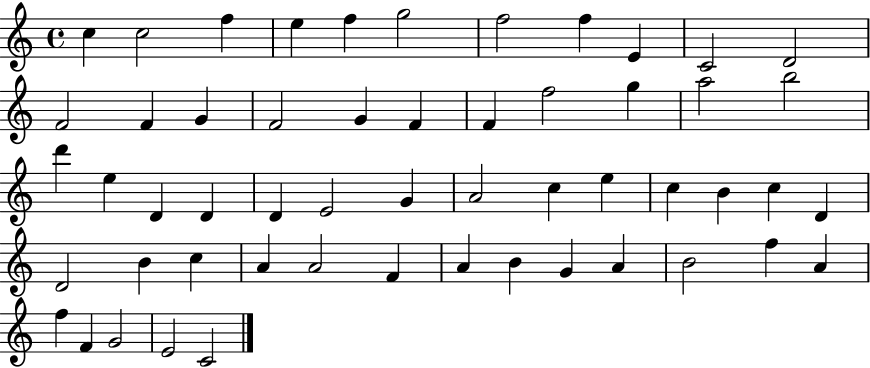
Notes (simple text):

C5/q C5/h F5/q E5/q F5/q G5/h F5/h F5/q E4/q C4/h D4/h F4/h F4/q G4/q F4/h G4/q F4/q F4/q F5/h G5/q A5/h B5/h D6/q E5/q D4/q D4/q D4/q E4/h G4/q A4/h C5/q E5/q C5/q B4/q C5/q D4/q D4/h B4/q C5/q A4/q A4/h F4/q A4/q B4/q G4/q A4/q B4/h F5/q A4/q F5/q F4/q G4/h E4/h C4/h